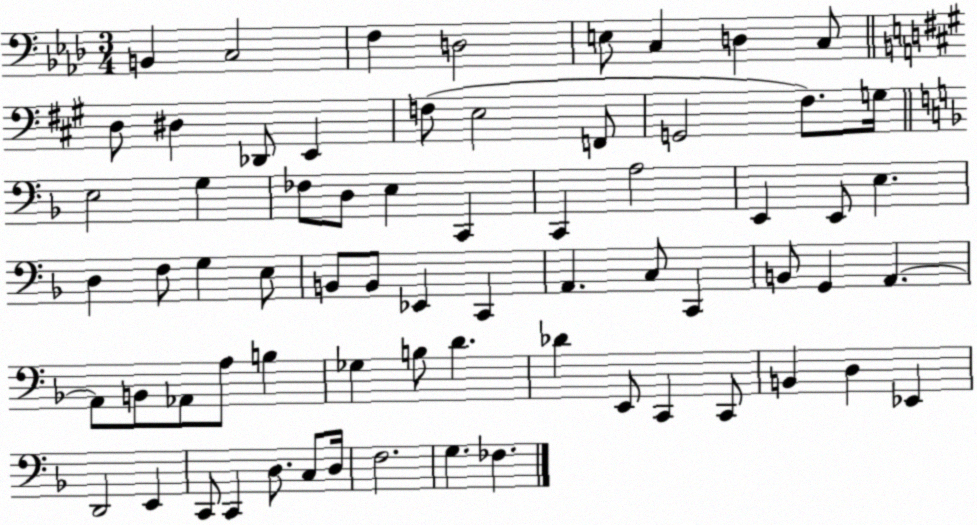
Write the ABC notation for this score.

X:1
T:
M:3/4
L:1/8
K:Ab clef=bass
=B,,2 C,4 | F,2 =D,4 | =E, C,2 =D,2 C, ||
K:A clef=bass
D, ^D,2 _D,, E,,2 | (=F, E,4 =F,, | =G,,4 F,3/2) =G,/2 ||
K:F clef=bass
E,4 G,2 | _F, D, E,2 C,,2 | C,,2 A,4 | E,,2 E,, E,3 |
D,2 F, G,2 E, | =B,, =B,, _E,,2 C,,2 | A,,3 C, C,,2 | =B,, G,,2 A,,3- |
A,, =B,, _A,, =A, =B,2 | _G,2 =B, D3 | _D2 E,, C,,2 C,, | =B,,2 D,2 _E,,2 |
D,,4 E,,2 | C,, C,,2 D,3/2 C, D,/2 | F,6 | G,3 _F,3 |]